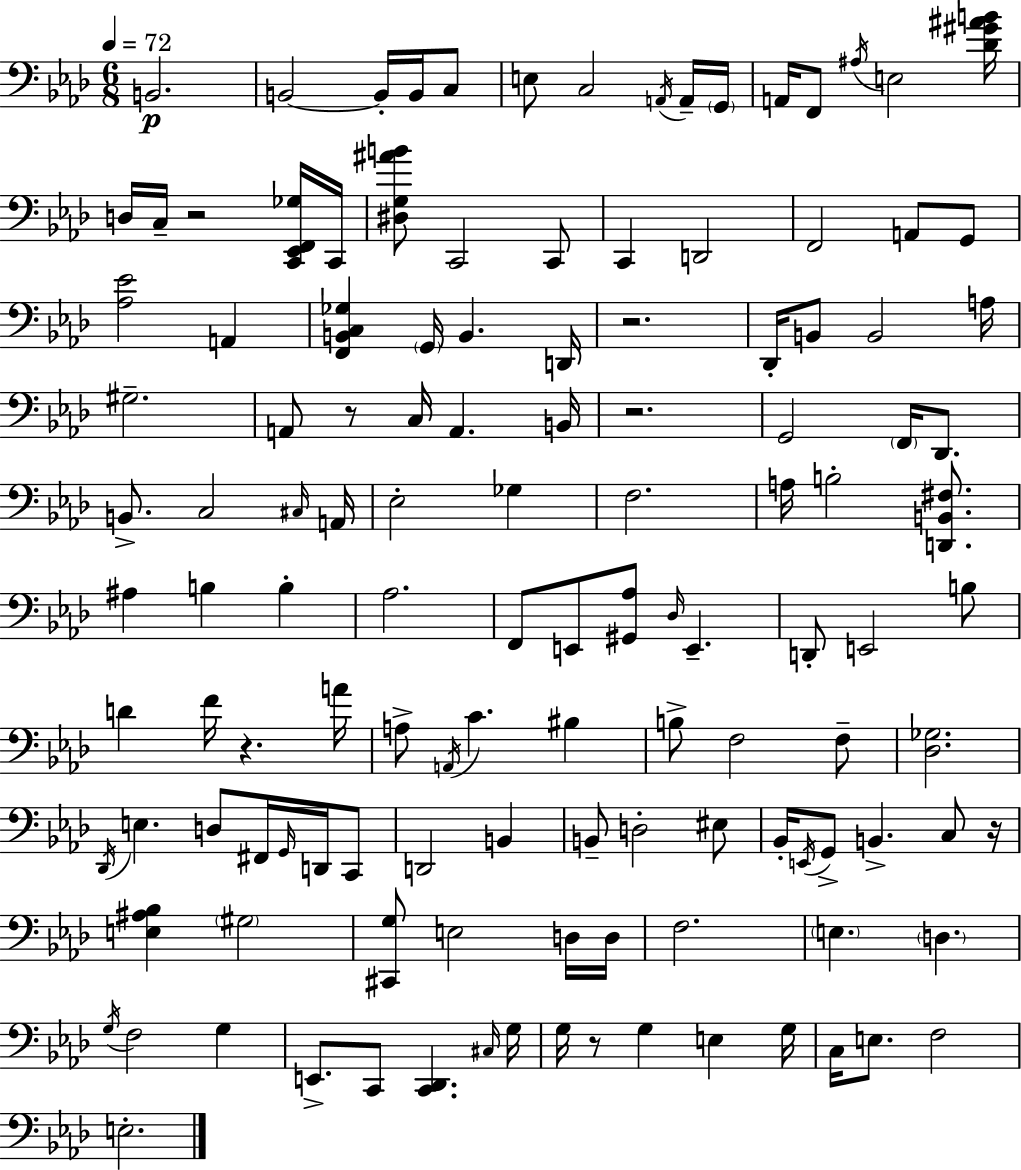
{
  \clef bass
  \numericTimeSignature
  \time 6/8
  \key f \minor
  \tempo 4 = 72
  b,2.\p | b,2~ b,16-. b,16 c8 | e8 c2 \acciaccatura { a,16 } a,16-- \parenthesize g,16 | a,16 f,8 \acciaccatura { ais16 } e2 <des' gis' ais' b'>16 | \break d16 c16-- r2 <c, ees, f, ges>16 c,16 | <dis g ais' b'>8 c,2 c,8 | c,4 d,2 | f,2 a,8 g,8 | \break <aes ees'>2 a,4 | <f, b, c ges>4 \parenthesize g,16 b,4. d,16 | r2. | des,16-. b,8 b,2 a16 | \break gis2.-- | a,8 r8 c16 a,4. b,16 | r2. | g,2 \parenthesize f,16 des,8. | \break b,8.-> c2 \grace { cis16 } a,16 | ees2-. ges4 | f2. | a16 b2-. <d, b, fis>8. | \break ais4 b4 b4-. | aes2. | f,8 e,8 <gis, aes>8 \grace { des16 } e,4.-- | d,8-. e,2 b8 | \break d'4 f'16 r4. a'16 | a8-> \acciaccatura { a,16 } c'4. bis4 | b8-> f2 f8-- | <des ges>2. | \break \acciaccatura { des,16 } e4. d8 fis,16 \grace { g,16 } d,16 c,8 | d,2 b,4 | b,8-- d2-. eis8 | bes,16-. \acciaccatura { e,16 } g,8-> b,4.-> c8 r16 | \break <e ais bes>4 \parenthesize gis2 | <cis, g>8 e2 d16 d16 | f2. | \parenthesize e4. \parenthesize d4. | \break \acciaccatura { g16 } f2 g4 | e,8.-> c,8 <c, des,>4. \grace { cis16 } g16 | g16 r8 g4 e4 g16 | c16 e8. f2 | \break e2.-. | \bar "|."
}